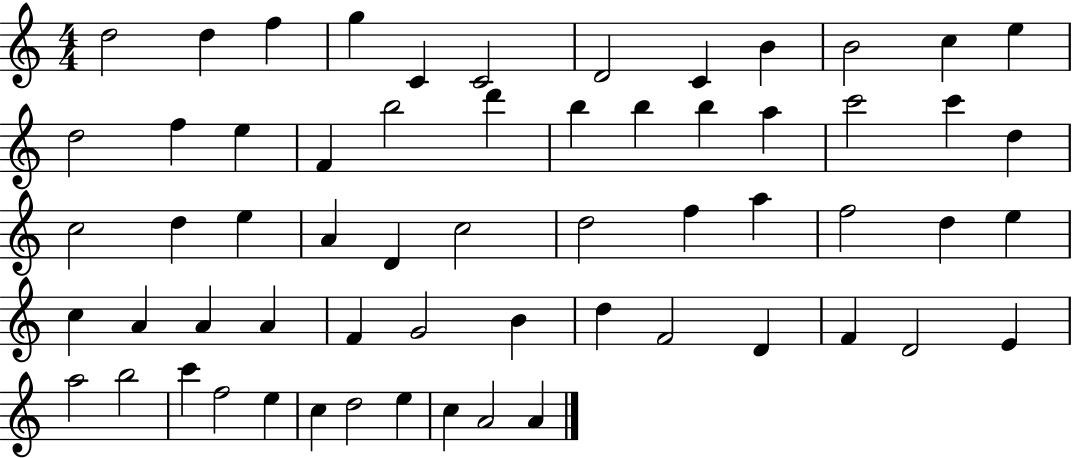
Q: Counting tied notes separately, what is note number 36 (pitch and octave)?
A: D5